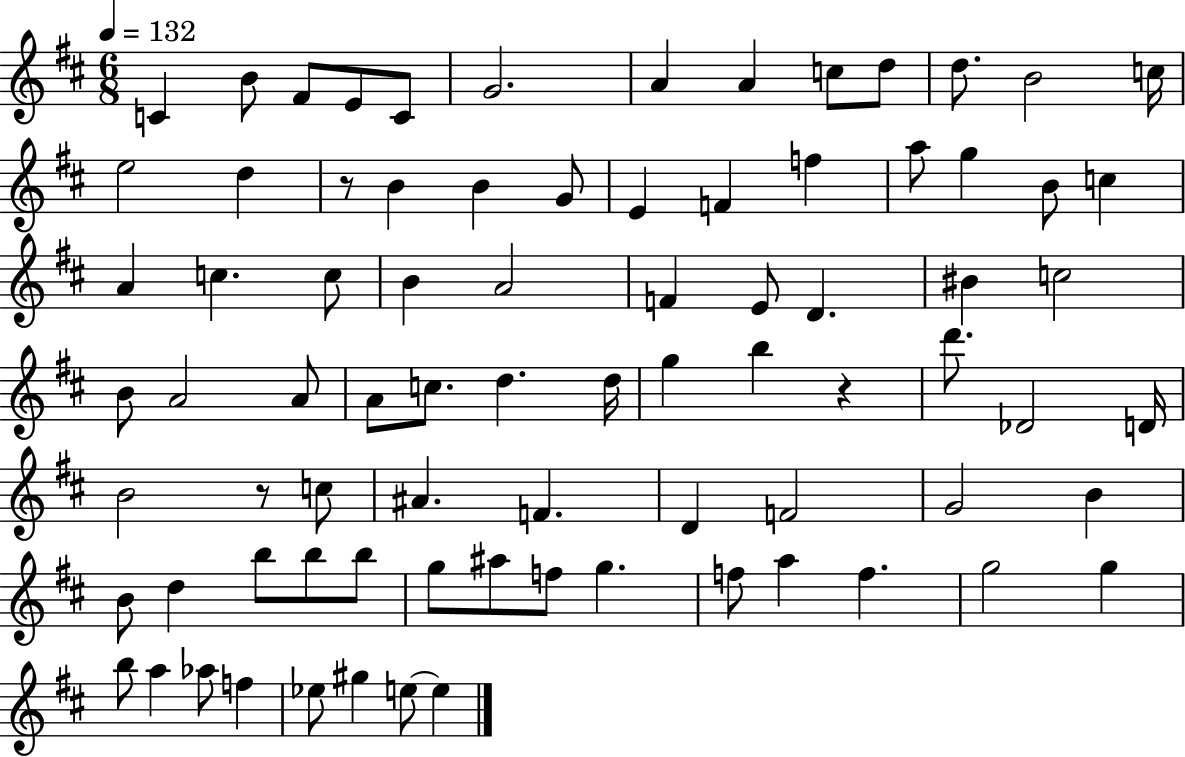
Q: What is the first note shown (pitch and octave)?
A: C4